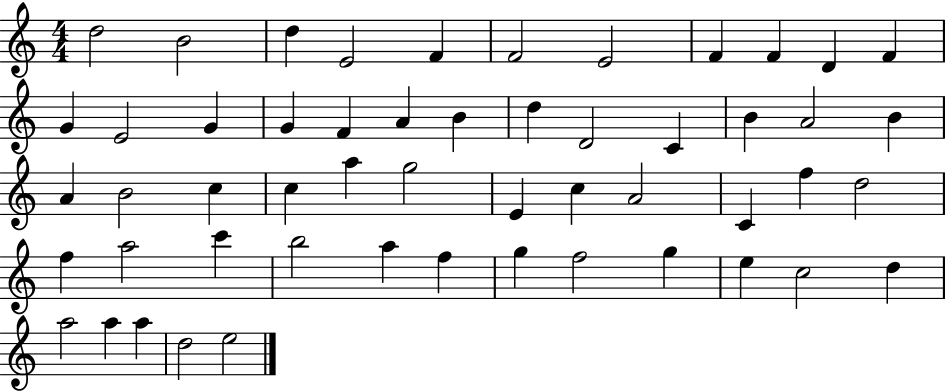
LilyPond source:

{
  \clef treble
  \numericTimeSignature
  \time 4/4
  \key c \major
  d''2 b'2 | d''4 e'2 f'4 | f'2 e'2 | f'4 f'4 d'4 f'4 | \break g'4 e'2 g'4 | g'4 f'4 a'4 b'4 | d''4 d'2 c'4 | b'4 a'2 b'4 | \break a'4 b'2 c''4 | c''4 a''4 g''2 | e'4 c''4 a'2 | c'4 f''4 d''2 | \break f''4 a''2 c'''4 | b''2 a''4 f''4 | g''4 f''2 g''4 | e''4 c''2 d''4 | \break a''2 a''4 a''4 | d''2 e''2 | \bar "|."
}